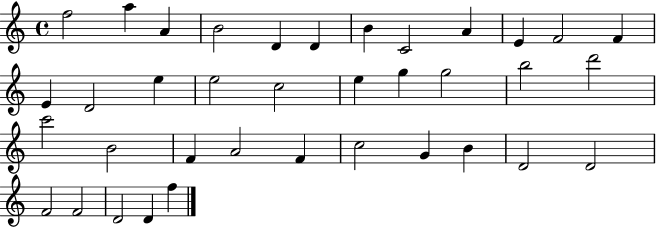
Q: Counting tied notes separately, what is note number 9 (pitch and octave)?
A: A4